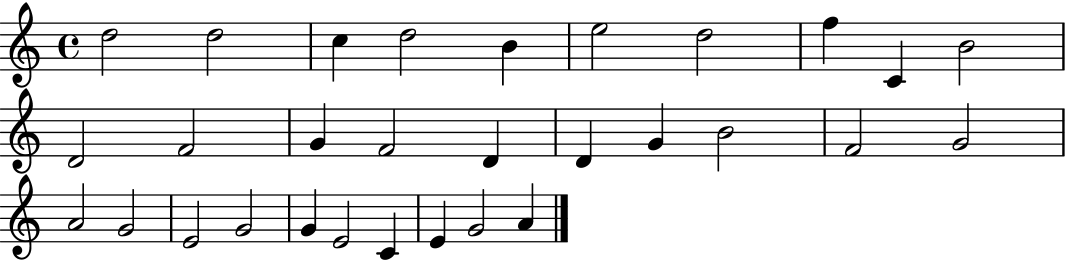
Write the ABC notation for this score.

X:1
T:
M:C
L:1/8
K:C
d4 d4 | c2 d4 B2 | e4 d4 | f2 C2 B4 |
D4 F4 | G2 F4 D2 | D2 G2 B4 | F4 G4 |
A4 G4 | E4 G4 | G2 E4 C2 | E2 G4 A2 |]